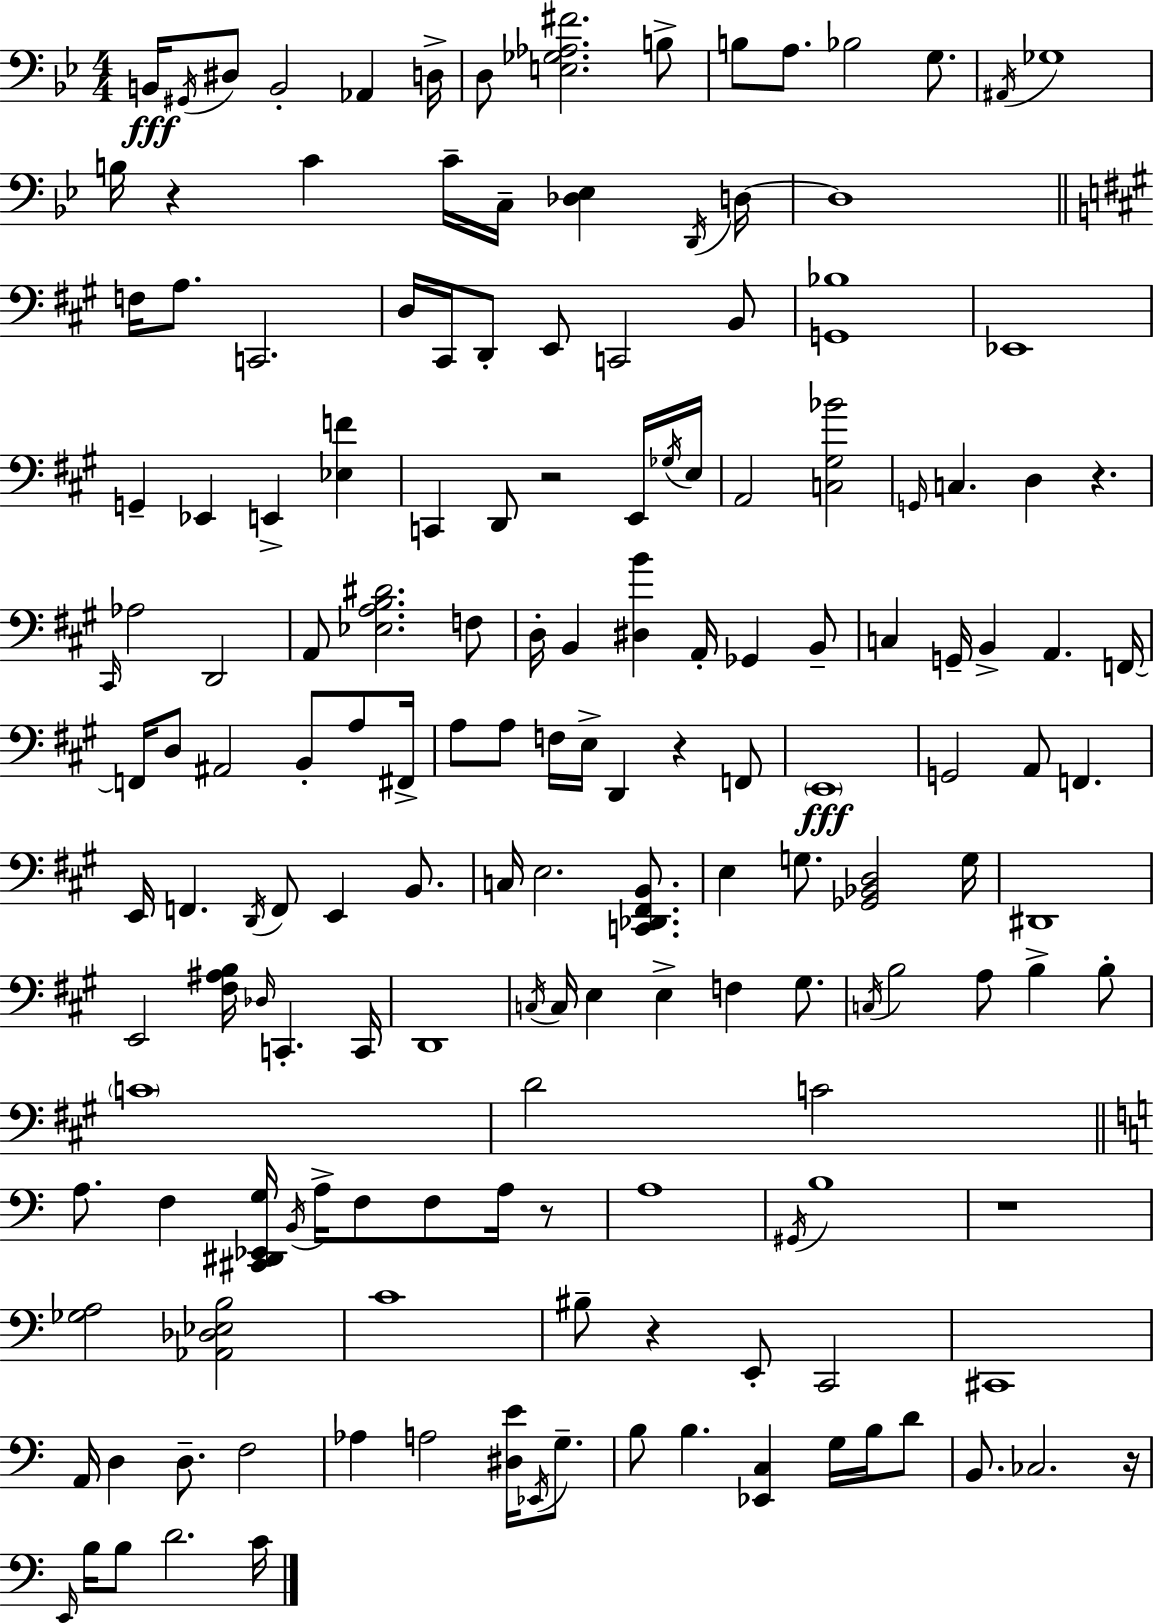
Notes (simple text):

B2/s {G#2/s} D#3/e B2/h Ab2/q D3/s D3/e [E3,Gb3,Ab3,F#4]/h. B3/e B3/e A3/e. Bb3/h G3/e. {A#2/s} Gb3/w B3/s R/q C4/q C4/s C3/s [Db3,Eb3]/q {D2/s} D3/s D3/w F3/s A3/e. C2/h. D3/s C#2/s D2/e E2/e C2/h B2/e [G2,Bb3]/w Eb2/w G2/q Eb2/q E2/q [Eb3,F4]/q C2/q D2/e R/h E2/s {Gb3/s} E3/s A2/h [C3,G#3,Bb4]/h {G2/s} C3/q. D3/q R/q. {C#2/s} Ab3/h D2/h A2/e [Eb3,A3,B3,D#4]/h. F3/e D3/s B2/q [D#3,B4]/q A2/s Gb2/q B2/e C3/q G2/s B2/q A2/q. F2/s F2/s D3/e A#2/h B2/e A3/e F#2/s A3/e A3/e F3/s E3/s D2/q R/q F2/e E2/w G2/h A2/e F2/q. E2/s F2/q. {D2/s} F2/e E2/q B2/e. C3/s E3/h. [C2,Db2,F#2,B2]/e. E3/q G3/e. [Gb2,Bb2,D3]/h G3/s D#2/w E2/h [F#3,A#3,B3]/s {Db3/s} C2/q. C2/s D2/w {C3/s} C3/s E3/q E3/q F3/q G#3/e. {C3/s} B3/h A3/e B3/q B3/e C4/w D4/h C4/h A3/e. F3/q [C#2,D#2,Eb2,G3]/s {B2/s} A3/s F3/e F3/e A3/s R/e A3/w {G#2/s} B3/w R/w [Gb3,A3]/h [Ab2,Db3,Eb3,B3]/h C4/w B#3/e R/q E2/e C2/h C#2/w A2/s D3/q D3/e. F3/h Ab3/q A3/h [D#3,E4]/s {Eb2/s} G3/e. B3/e B3/q. [Eb2,C3]/q G3/s B3/s D4/e B2/e. Cb3/h. R/s {E2/s} B3/s B3/e D4/h. C4/s